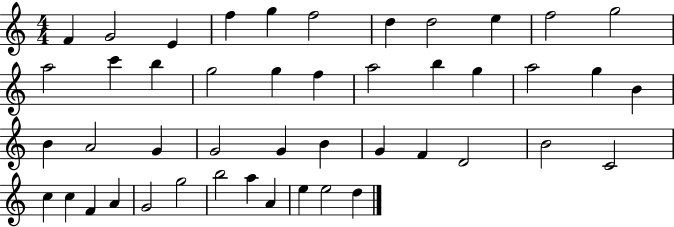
{
  \clef treble
  \numericTimeSignature
  \time 4/4
  \key c \major
  f'4 g'2 e'4 | f''4 g''4 f''2 | d''4 d''2 e''4 | f''2 g''2 | \break a''2 c'''4 b''4 | g''2 g''4 f''4 | a''2 b''4 g''4 | a''2 g''4 b'4 | \break b'4 a'2 g'4 | g'2 g'4 b'4 | g'4 f'4 d'2 | b'2 c'2 | \break c''4 c''4 f'4 a'4 | g'2 g''2 | b''2 a''4 a'4 | e''4 e''2 d''4 | \break \bar "|."
}